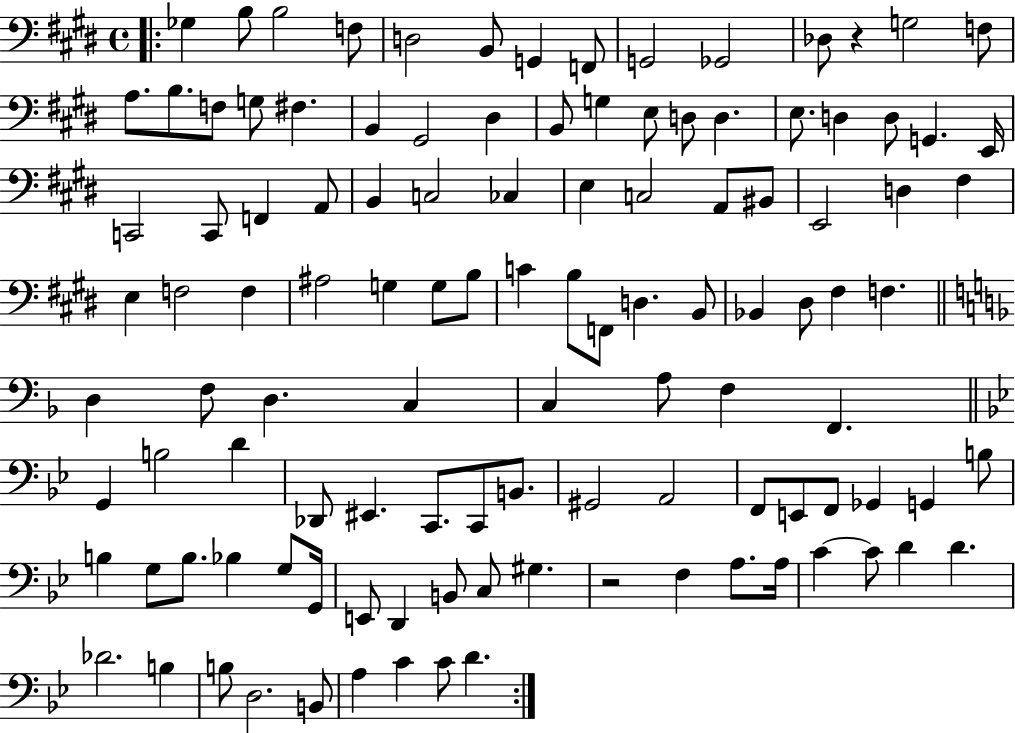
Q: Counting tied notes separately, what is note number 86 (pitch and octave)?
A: B3